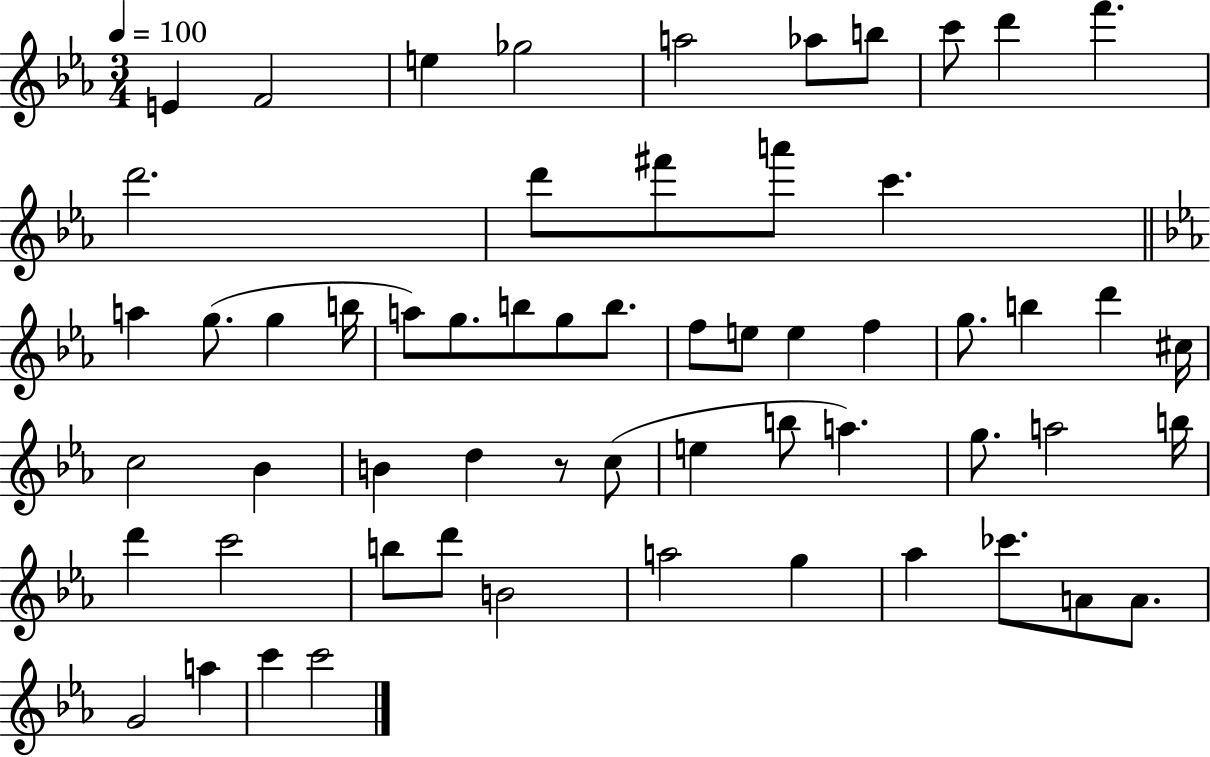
E4/q F4/h E5/q Gb5/h A5/h Ab5/e B5/e C6/e D6/q F6/q. D6/h. D6/e F#6/e A6/e C6/q. A5/q G5/e. G5/q B5/s A5/e G5/e. B5/e G5/e B5/e. F5/e E5/e E5/q F5/q G5/e. B5/q D6/q C#5/s C5/h Bb4/q B4/q D5/q R/e C5/e E5/q B5/e A5/q. G5/e. A5/h B5/s D6/q C6/h B5/e D6/e B4/h A5/h G5/q Ab5/q Cb6/e. A4/e A4/e. G4/h A5/q C6/q C6/h